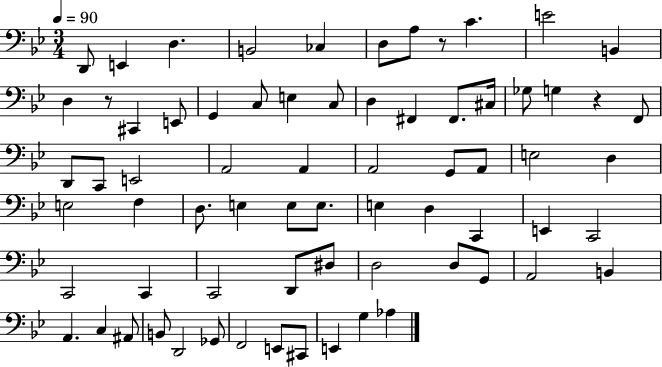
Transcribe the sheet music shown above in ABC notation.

X:1
T:
M:3/4
L:1/8
Q:1/4=90
K:Bb clef=bass
D,, =E,,2 D,3 | =B,,4 _C,2 | D, A, z C3 | =E4 =B,,2 |
D,2 z ^C,,2 =E,, | G,,2 C, =E,2 C, | D,2 ^F,,2 ^F,,3/2 ^C,/2 | _G, =G,2 z2 F,, |
D,, C,, =E,,4 | A,,4 A,,2 | A,,4 G,, A,, | =E,4 D,2 |
=E,4 F,2 | D,3/2 =E,2 =E, =E,3/2 | =E,2 D,2 C,,2 | =E,,2 C,,4 |
C,,4 C,,2 | C,,4 D,, ^D, | D,4 D, G,, | A,,4 =B,,2 |
A,,3 C,2 ^A,, | =B,, D,,4 _G,, | F,,4 =E,, ^C,, | =E,,2 G,2 _A,2 |]